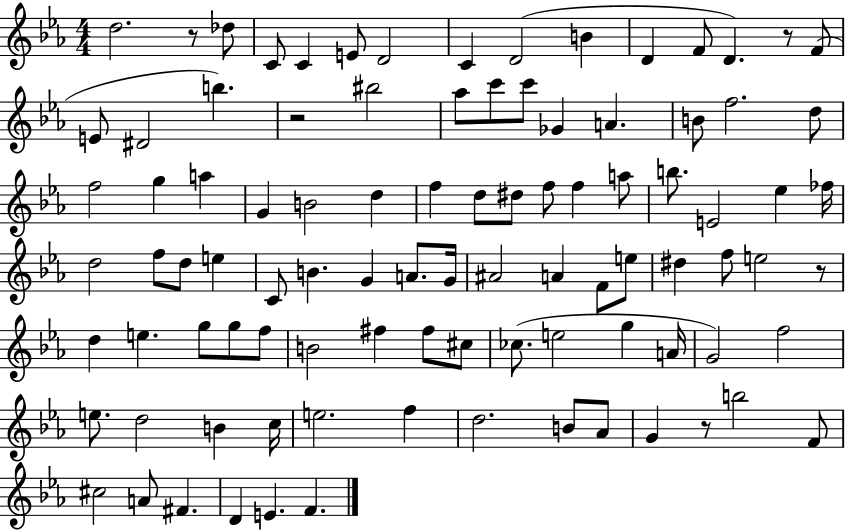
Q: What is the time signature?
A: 4/4